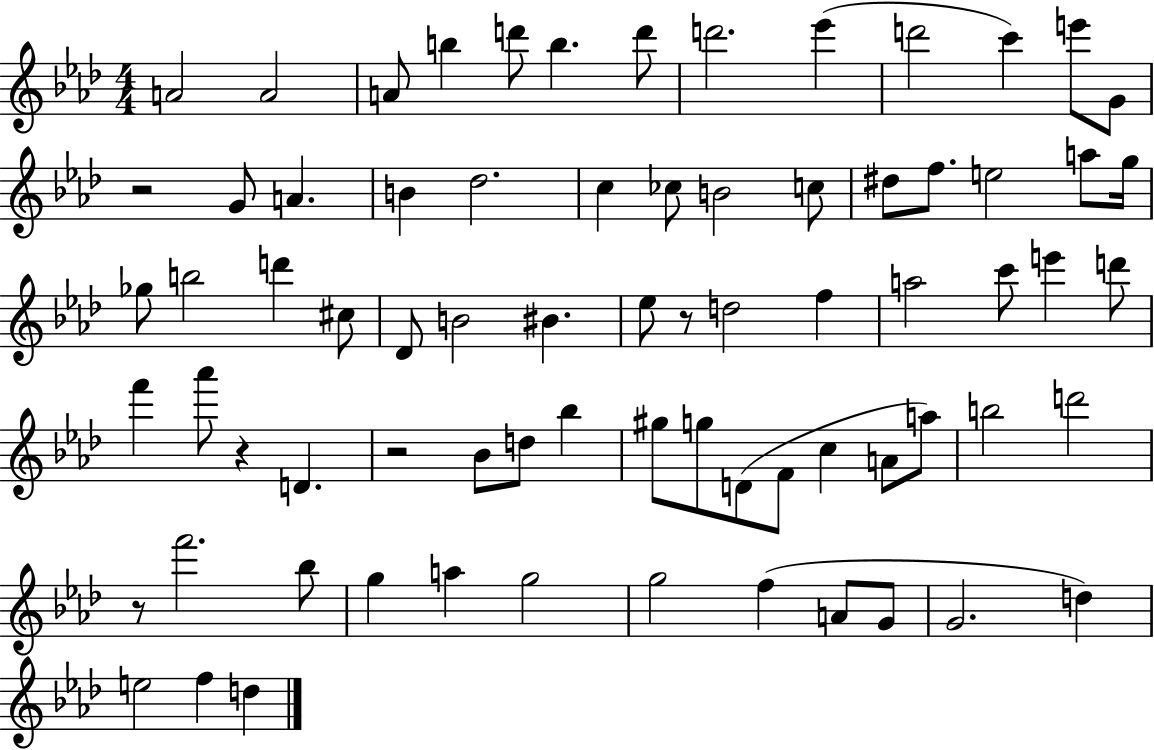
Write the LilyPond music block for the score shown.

{
  \clef treble
  \numericTimeSignature
  \time 4/4
  \key aes \major
  a'2 a'2 | a'8 b''4 d'''8 b''4. d'''8 | d'''2. ees'''4( | d'''2 c'''4) e'''8 g'8 | \break r2 g'8 a'4. | b'4 des''2. | c''4 ces''8 b'2 c''8 | dis''8 f''8. e''2 a''8 g''16 | \break ges''8 b''2 d'''4 cis''8 | des'8 b'2 bis'4. | ees''8 r8 d''2 f''4 | a''2 c'''8 e'''4 d'''8 | \break f'''4 aes'''8 r4 d'4. | r2 bes'8 d''8 bes''4 | gis''8 g''8 d'8( f'8 c''4 a'8 a''8) | b''2 d'''2 | \break r8 f'''2. bes''8 | g''4 a''4 g''2 | g''2 f''4( a'8 g'8 | g'2. d''4) | \break e''2 f''4 d''4 | \bar "|."
}